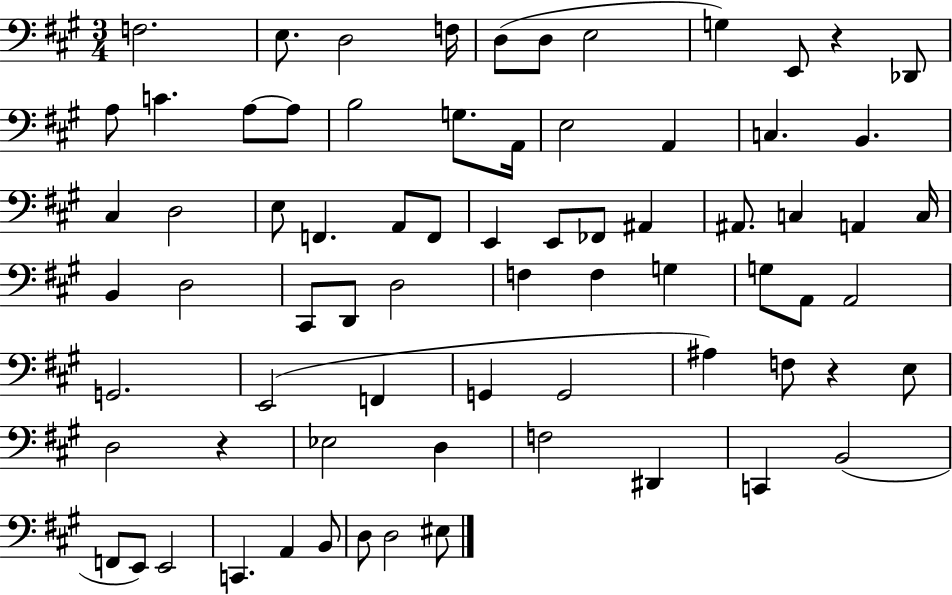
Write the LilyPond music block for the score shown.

{
  \clef bass
  \numericTimeSignature
  \time 3/4
  \key a \major
  f2. | e8. d2 f16 | d8( d8 e2 | g4) e,8 r4 des,8 | \break a8 c'4. a8~ a8 | b2 g8. a,16 | e2 a,4 | c4. b,4. | \break cis4 d2 | e8 f,4. a,8 f,8 | e,4 e,8 fes,8 ais,4 | ais,8. c4 a,4 c16 | \break b,4 d2 | cis,8 d,8 d2 | f4 f4 g4 | g8 a,8 a,2 | \break g,2. | e,2( f,4 | g,4 g,2 | ais4) f8 r4 e8 | \break d2 r4 | ees2 d4 | f2 dis,4 | c,4 b,2( | \break f,8 e,8) e,2 | c,4. a,4 b,8 | d8 d2 eis8 | \bar "|."
}